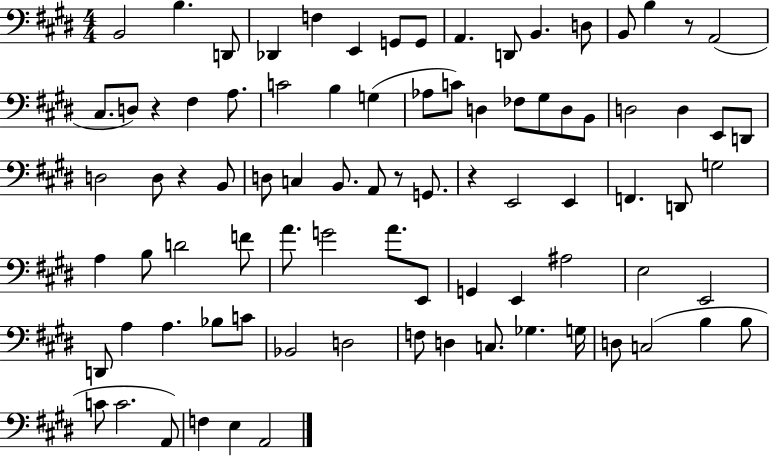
B2/h B3/q. D2/e Db2/q F3/q E2/q G2/e G2/e A2/q. D2/e B2/q. D3/e B2/e B3/q R/e A2/h C#3/e. D3/e R/q F#3/q A3/e. C4/h B3/q G3/q Ab3/e C4/e D3/q Fb3/e G#3/e D3/e B2/e D3/h D3/q E2/e D2/e D3/h D3/e R/q B2/e D3/e C3/q B2/e. A2/e R/e G2/e. R/q E2/h E2/q F2/q. D2/e G3/h A3/q B3/e D4/h F4/e A4/e. G4/h A4/e. E2/e G2/q E2/q A#3/h E3/h E2/h D2/e A3/q A3/q. Bb3/e C4/e Bb2/h D3/h F3/e D3/q C3/e. Gb3/q. G3/s D3/e C3/h B3/q B3/e C4/e C4/h. A2/e F3/q E3/q A2/h